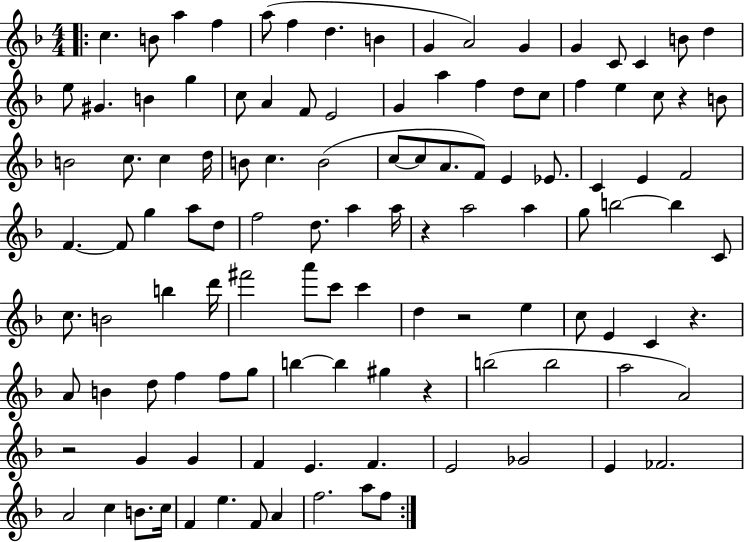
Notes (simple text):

C5/q. B4/e A5/q F5/q A5/e F5/q D5/q. B4/q G4/q A4/h G4/q G4/q C4/e C4/q B4/e D5/q E5/e G#4/q. B4/q G5/q C5/e A4/q F4/e E4/h G4/q A5/q F5/q D5/e C5/e F5/q E5/q C5/e R/q B4/e B4/h C5/e. C5/q D5/s B4/e C5/q. B4/h C5/e C5/e A4/e. F4/e E4/q Eb4/e. C4/q E4/q F4/h F4/q. F4/e G5/q A5/e D5/e F5/h D5/e. A5/q A5/s R/q A5/h A5/q G5/e B5/h B5/q C4/e C5/e. B4/h B5/q D6/s F#6/h A6/e C6/e C6/q D5/q R/h E5/q C5/e E4/q C4/q R/q. A4/e B4/q D5/e F5/q F5/e G5/e B5/q B5/q G#5/q R/q B5/h B5/h A5/h A4/h R/h G4/q G4/q F4/q E4/q. F4/q. E4/h Gb4/h E4/q Fb4/h. A4/h C5/q B4/e. C5/s F4/q E5/q. F4/e A4/q F5/h. A5/e F5/e